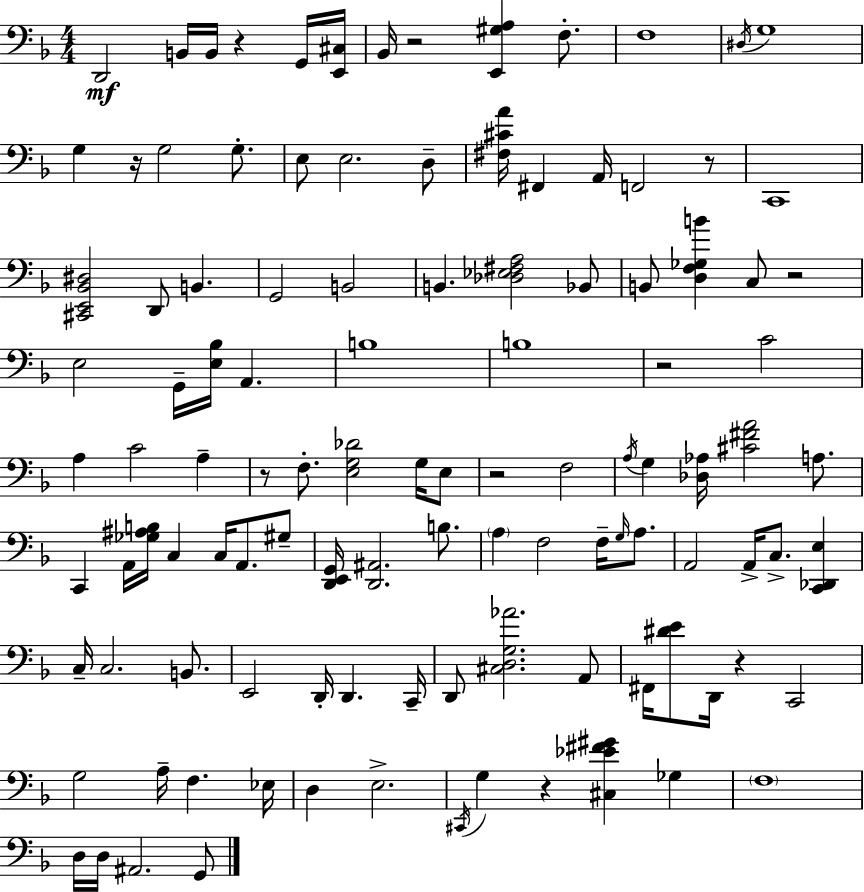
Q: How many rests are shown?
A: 10